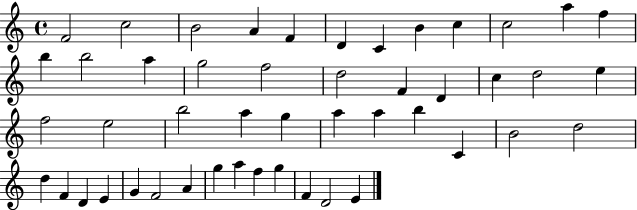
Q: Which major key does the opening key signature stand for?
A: C major